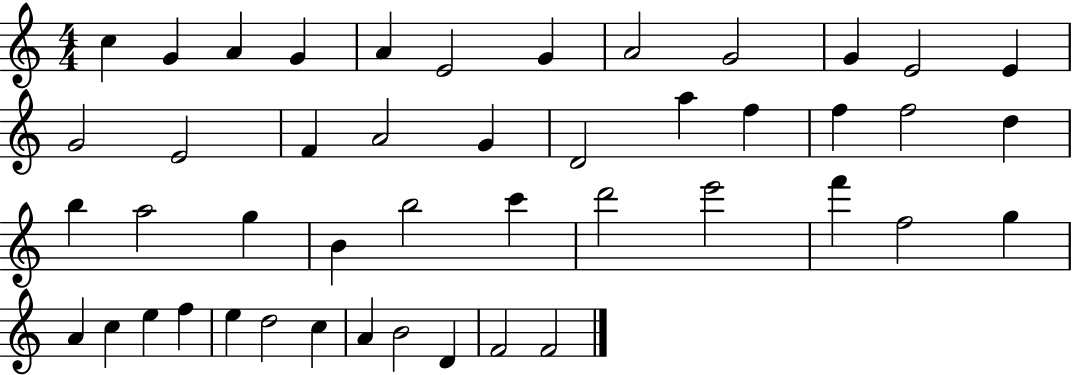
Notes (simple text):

C5/q G4/q A4/q G4/q A4/q E4/h G4/q A4/h G4/h G4/q E4/h E4/q G4/h E4/h F4/q A4/h G4/q D4/h A5/q F5/q F5/q F5/h D5/q B5/q A5/h G5/q B4/q B5/h C6/q D6/h E6/h F6/q F5/h G5/q A4/q C5/q E5/q F5/q E5/q D5/h C5/q A4/q B4/h D4/q F4/h F4/h